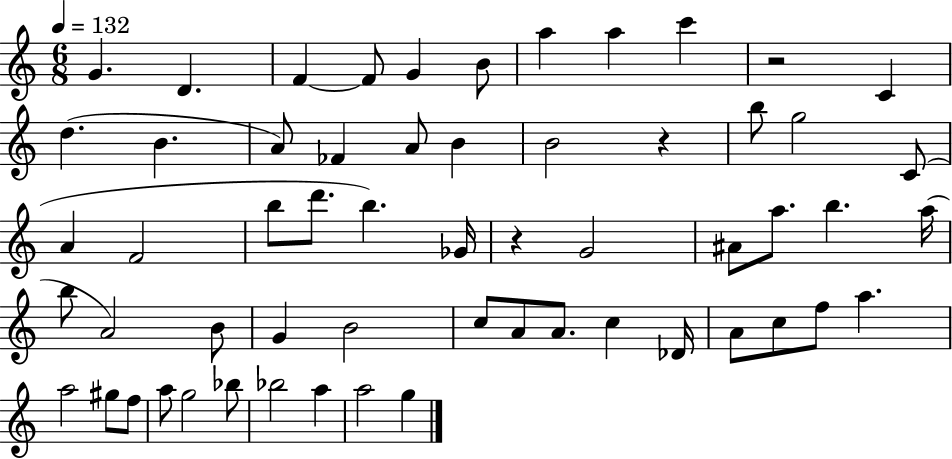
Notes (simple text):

G4/q. D4/q. F4/q F4/e G4/q B4/e A5/q A5/q C6/q R/h C4/q D5/q. B4/q. A4/e Fb4/q A4/e B4/q B4/h R/q B5/e G5/h C4/e A4/q F4/h B5/e D6/e. B5/q. Gb4/s R/q G4/h A#4/e A5/e. B5/q. A5/s B5/e A4/h B4/e G4/q B4/h C5/e A4/e A4/e. C5/q Db4/s A4/e C5/e F5/e A5/q. A5/h G#5/e F5/e A5/e G5/h Bb5/e Bb5/h A5/q A5/h G5/q